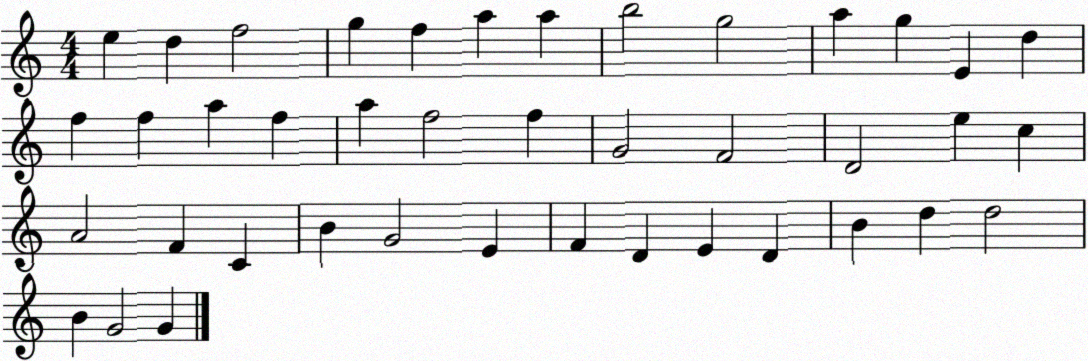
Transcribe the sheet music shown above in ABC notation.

X:1
T:
M:4/4
L:1/8
K:C
e2 d2 f4 | g2 f2 a2 a2 | b4 g4 | a2 g2 E2 d2 |
f2 f2 a2 f2 | a2 f4 f2 | G4 F4 | D4 e2 c2 |
A4 F2 C2 | B2 G4 E2 | F2 D2 E2 D2 | B2 d2 d4 |
B2 G4 G2 |]